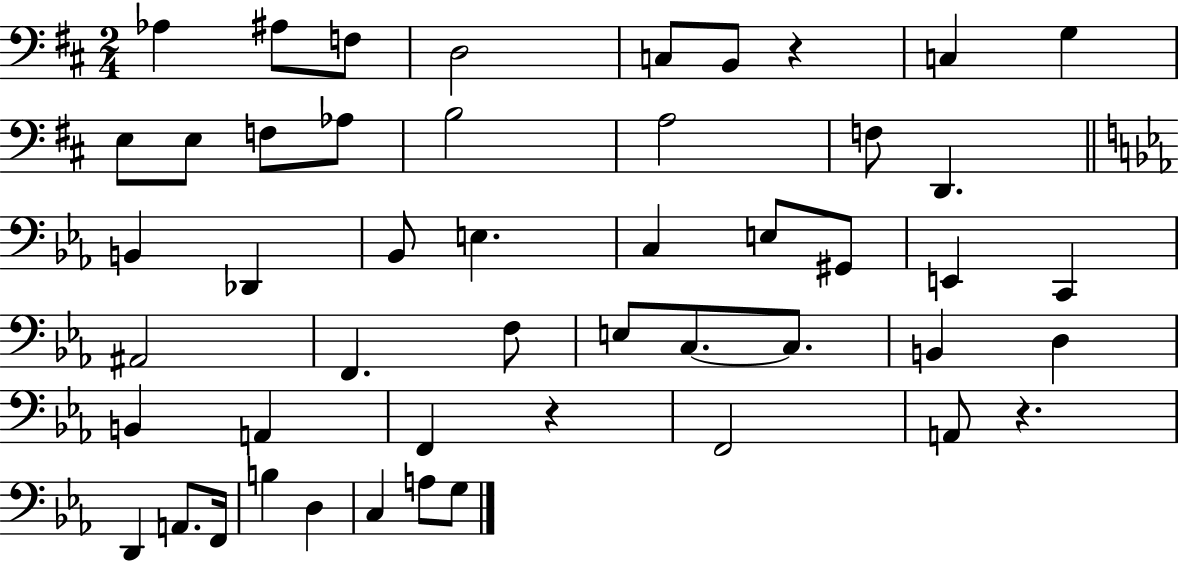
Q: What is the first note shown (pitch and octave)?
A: Ab3